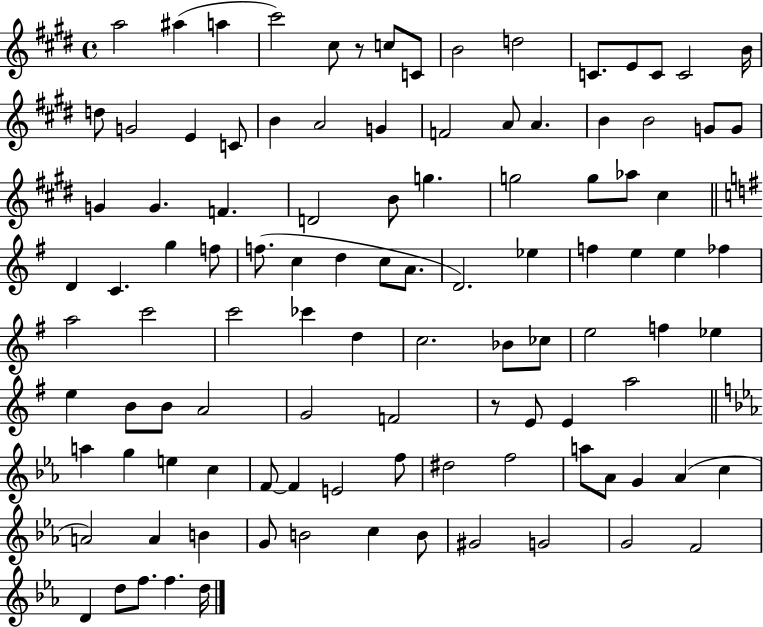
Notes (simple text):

A5/h A#5/q A5/q C#6/h C#5/e R/e C5/e C4/e B4/h D5/h C4/e. E4/e C4/e C4/h B4/s D5/e G4/h E4/q C4/e B4/q A4/h G4/q F4/h A4/e A4/q. B4/q B4/h G4/e G4/e G4/q G4/q. F4/q. D4/h B4/e G5/q. G5/h G5/e Ab5/e C#5/q D4/q C4/q. G5/q F5/e F5/e. C5/q D5/q C5/e A4/e. D4/h. Eb5/q F5/q E5/q E5/q Fb5/q A5/h C6/h C6/h Cb6/q D5/q C5/h. Bb4/e Cb5/e E5/h F5/q Eb5/q E5/q B4/e B4/e A4/h G4/h F4/h R/e E4/e E4/q A5/h A5/q G5/q E5/q C5/q F4/e F4/q E4/h F5/e D#5/h F5/h A5/e Ab4/e G4/q Ab4/q C5/q A4/h A4/q B4/q G4/e B4/h C5/q B4/e G#4/h G4/h G4/h F4/h D4/q D5/e F5/e. F5/q. D5/s